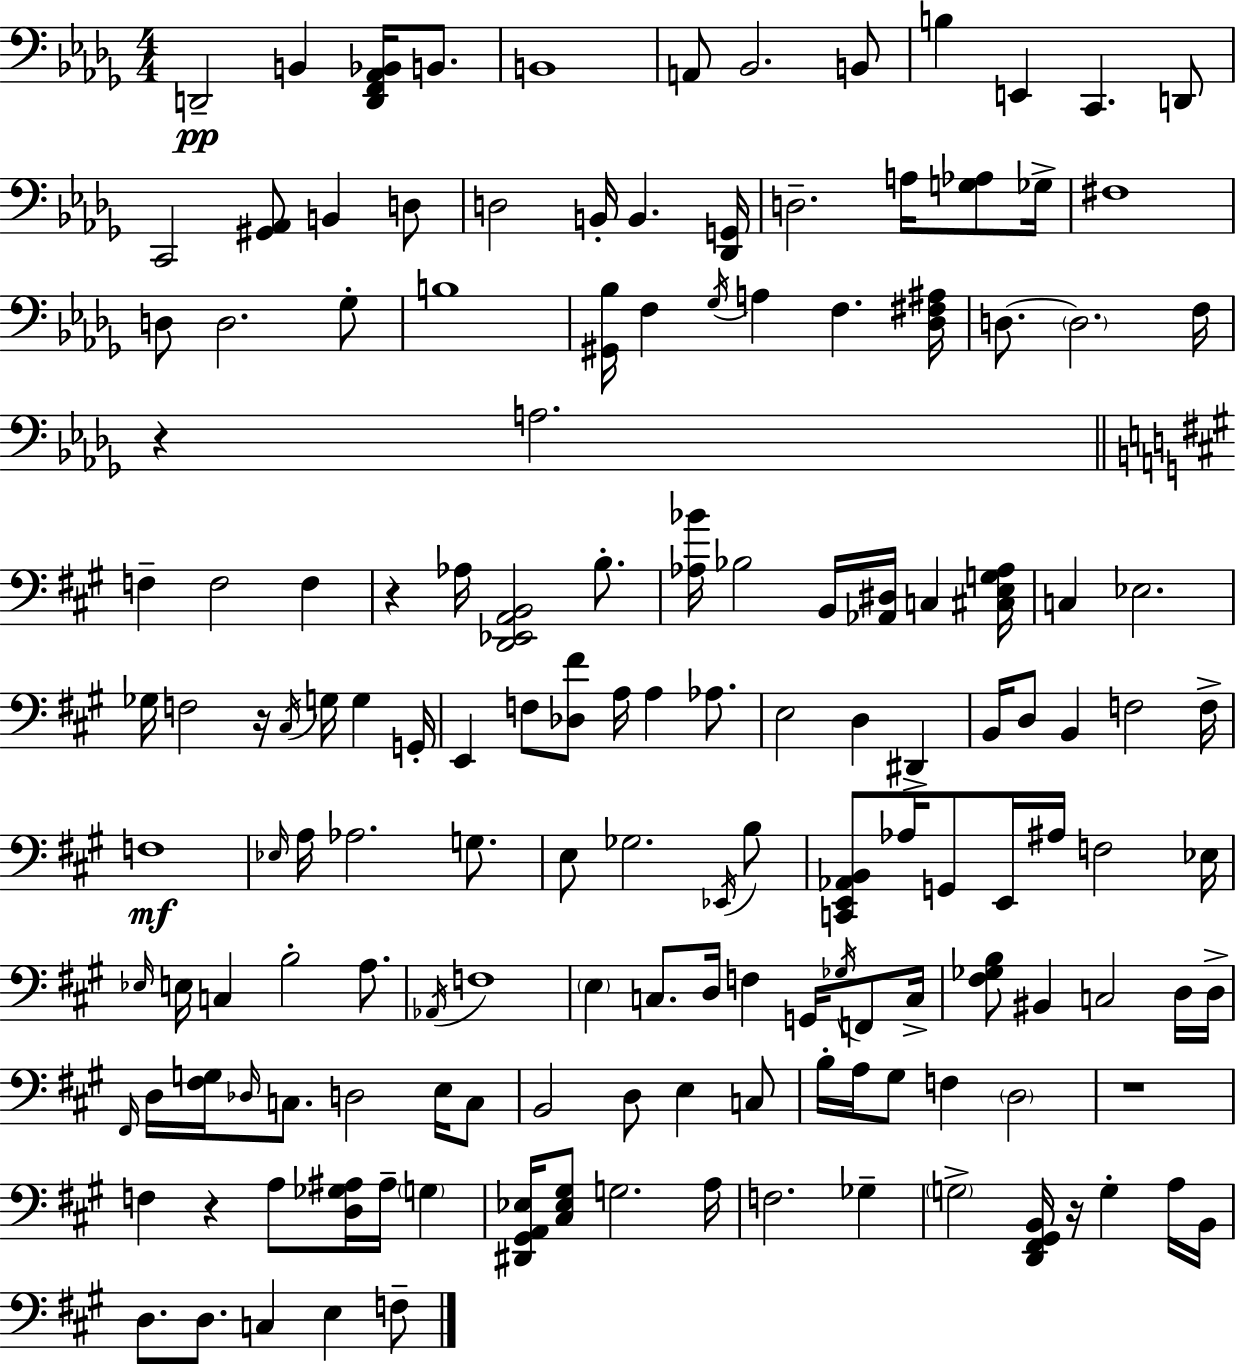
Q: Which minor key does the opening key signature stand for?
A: Bb minor